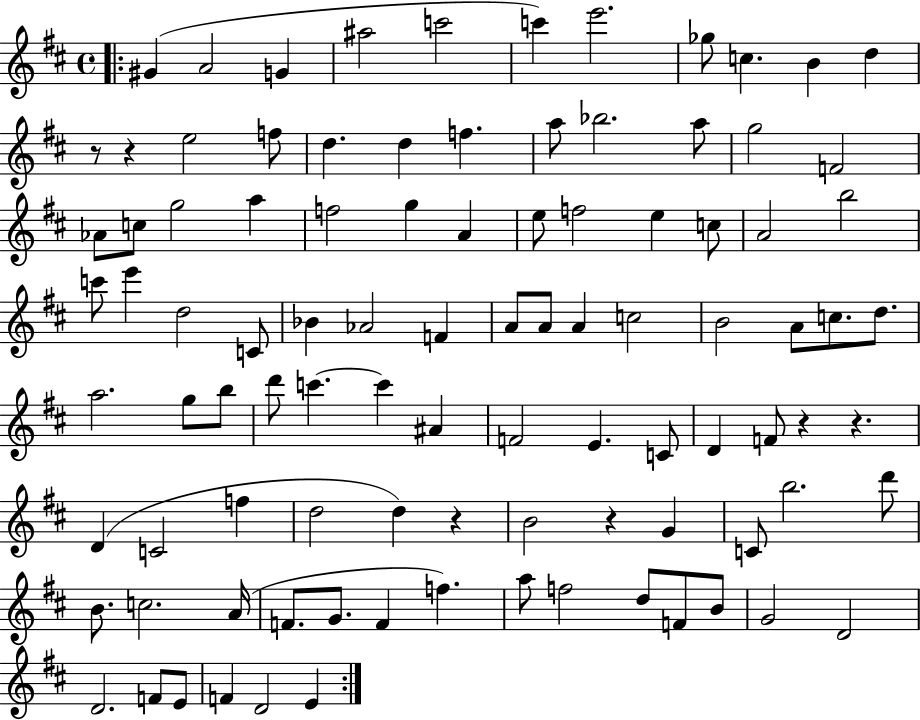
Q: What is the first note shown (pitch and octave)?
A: G#4